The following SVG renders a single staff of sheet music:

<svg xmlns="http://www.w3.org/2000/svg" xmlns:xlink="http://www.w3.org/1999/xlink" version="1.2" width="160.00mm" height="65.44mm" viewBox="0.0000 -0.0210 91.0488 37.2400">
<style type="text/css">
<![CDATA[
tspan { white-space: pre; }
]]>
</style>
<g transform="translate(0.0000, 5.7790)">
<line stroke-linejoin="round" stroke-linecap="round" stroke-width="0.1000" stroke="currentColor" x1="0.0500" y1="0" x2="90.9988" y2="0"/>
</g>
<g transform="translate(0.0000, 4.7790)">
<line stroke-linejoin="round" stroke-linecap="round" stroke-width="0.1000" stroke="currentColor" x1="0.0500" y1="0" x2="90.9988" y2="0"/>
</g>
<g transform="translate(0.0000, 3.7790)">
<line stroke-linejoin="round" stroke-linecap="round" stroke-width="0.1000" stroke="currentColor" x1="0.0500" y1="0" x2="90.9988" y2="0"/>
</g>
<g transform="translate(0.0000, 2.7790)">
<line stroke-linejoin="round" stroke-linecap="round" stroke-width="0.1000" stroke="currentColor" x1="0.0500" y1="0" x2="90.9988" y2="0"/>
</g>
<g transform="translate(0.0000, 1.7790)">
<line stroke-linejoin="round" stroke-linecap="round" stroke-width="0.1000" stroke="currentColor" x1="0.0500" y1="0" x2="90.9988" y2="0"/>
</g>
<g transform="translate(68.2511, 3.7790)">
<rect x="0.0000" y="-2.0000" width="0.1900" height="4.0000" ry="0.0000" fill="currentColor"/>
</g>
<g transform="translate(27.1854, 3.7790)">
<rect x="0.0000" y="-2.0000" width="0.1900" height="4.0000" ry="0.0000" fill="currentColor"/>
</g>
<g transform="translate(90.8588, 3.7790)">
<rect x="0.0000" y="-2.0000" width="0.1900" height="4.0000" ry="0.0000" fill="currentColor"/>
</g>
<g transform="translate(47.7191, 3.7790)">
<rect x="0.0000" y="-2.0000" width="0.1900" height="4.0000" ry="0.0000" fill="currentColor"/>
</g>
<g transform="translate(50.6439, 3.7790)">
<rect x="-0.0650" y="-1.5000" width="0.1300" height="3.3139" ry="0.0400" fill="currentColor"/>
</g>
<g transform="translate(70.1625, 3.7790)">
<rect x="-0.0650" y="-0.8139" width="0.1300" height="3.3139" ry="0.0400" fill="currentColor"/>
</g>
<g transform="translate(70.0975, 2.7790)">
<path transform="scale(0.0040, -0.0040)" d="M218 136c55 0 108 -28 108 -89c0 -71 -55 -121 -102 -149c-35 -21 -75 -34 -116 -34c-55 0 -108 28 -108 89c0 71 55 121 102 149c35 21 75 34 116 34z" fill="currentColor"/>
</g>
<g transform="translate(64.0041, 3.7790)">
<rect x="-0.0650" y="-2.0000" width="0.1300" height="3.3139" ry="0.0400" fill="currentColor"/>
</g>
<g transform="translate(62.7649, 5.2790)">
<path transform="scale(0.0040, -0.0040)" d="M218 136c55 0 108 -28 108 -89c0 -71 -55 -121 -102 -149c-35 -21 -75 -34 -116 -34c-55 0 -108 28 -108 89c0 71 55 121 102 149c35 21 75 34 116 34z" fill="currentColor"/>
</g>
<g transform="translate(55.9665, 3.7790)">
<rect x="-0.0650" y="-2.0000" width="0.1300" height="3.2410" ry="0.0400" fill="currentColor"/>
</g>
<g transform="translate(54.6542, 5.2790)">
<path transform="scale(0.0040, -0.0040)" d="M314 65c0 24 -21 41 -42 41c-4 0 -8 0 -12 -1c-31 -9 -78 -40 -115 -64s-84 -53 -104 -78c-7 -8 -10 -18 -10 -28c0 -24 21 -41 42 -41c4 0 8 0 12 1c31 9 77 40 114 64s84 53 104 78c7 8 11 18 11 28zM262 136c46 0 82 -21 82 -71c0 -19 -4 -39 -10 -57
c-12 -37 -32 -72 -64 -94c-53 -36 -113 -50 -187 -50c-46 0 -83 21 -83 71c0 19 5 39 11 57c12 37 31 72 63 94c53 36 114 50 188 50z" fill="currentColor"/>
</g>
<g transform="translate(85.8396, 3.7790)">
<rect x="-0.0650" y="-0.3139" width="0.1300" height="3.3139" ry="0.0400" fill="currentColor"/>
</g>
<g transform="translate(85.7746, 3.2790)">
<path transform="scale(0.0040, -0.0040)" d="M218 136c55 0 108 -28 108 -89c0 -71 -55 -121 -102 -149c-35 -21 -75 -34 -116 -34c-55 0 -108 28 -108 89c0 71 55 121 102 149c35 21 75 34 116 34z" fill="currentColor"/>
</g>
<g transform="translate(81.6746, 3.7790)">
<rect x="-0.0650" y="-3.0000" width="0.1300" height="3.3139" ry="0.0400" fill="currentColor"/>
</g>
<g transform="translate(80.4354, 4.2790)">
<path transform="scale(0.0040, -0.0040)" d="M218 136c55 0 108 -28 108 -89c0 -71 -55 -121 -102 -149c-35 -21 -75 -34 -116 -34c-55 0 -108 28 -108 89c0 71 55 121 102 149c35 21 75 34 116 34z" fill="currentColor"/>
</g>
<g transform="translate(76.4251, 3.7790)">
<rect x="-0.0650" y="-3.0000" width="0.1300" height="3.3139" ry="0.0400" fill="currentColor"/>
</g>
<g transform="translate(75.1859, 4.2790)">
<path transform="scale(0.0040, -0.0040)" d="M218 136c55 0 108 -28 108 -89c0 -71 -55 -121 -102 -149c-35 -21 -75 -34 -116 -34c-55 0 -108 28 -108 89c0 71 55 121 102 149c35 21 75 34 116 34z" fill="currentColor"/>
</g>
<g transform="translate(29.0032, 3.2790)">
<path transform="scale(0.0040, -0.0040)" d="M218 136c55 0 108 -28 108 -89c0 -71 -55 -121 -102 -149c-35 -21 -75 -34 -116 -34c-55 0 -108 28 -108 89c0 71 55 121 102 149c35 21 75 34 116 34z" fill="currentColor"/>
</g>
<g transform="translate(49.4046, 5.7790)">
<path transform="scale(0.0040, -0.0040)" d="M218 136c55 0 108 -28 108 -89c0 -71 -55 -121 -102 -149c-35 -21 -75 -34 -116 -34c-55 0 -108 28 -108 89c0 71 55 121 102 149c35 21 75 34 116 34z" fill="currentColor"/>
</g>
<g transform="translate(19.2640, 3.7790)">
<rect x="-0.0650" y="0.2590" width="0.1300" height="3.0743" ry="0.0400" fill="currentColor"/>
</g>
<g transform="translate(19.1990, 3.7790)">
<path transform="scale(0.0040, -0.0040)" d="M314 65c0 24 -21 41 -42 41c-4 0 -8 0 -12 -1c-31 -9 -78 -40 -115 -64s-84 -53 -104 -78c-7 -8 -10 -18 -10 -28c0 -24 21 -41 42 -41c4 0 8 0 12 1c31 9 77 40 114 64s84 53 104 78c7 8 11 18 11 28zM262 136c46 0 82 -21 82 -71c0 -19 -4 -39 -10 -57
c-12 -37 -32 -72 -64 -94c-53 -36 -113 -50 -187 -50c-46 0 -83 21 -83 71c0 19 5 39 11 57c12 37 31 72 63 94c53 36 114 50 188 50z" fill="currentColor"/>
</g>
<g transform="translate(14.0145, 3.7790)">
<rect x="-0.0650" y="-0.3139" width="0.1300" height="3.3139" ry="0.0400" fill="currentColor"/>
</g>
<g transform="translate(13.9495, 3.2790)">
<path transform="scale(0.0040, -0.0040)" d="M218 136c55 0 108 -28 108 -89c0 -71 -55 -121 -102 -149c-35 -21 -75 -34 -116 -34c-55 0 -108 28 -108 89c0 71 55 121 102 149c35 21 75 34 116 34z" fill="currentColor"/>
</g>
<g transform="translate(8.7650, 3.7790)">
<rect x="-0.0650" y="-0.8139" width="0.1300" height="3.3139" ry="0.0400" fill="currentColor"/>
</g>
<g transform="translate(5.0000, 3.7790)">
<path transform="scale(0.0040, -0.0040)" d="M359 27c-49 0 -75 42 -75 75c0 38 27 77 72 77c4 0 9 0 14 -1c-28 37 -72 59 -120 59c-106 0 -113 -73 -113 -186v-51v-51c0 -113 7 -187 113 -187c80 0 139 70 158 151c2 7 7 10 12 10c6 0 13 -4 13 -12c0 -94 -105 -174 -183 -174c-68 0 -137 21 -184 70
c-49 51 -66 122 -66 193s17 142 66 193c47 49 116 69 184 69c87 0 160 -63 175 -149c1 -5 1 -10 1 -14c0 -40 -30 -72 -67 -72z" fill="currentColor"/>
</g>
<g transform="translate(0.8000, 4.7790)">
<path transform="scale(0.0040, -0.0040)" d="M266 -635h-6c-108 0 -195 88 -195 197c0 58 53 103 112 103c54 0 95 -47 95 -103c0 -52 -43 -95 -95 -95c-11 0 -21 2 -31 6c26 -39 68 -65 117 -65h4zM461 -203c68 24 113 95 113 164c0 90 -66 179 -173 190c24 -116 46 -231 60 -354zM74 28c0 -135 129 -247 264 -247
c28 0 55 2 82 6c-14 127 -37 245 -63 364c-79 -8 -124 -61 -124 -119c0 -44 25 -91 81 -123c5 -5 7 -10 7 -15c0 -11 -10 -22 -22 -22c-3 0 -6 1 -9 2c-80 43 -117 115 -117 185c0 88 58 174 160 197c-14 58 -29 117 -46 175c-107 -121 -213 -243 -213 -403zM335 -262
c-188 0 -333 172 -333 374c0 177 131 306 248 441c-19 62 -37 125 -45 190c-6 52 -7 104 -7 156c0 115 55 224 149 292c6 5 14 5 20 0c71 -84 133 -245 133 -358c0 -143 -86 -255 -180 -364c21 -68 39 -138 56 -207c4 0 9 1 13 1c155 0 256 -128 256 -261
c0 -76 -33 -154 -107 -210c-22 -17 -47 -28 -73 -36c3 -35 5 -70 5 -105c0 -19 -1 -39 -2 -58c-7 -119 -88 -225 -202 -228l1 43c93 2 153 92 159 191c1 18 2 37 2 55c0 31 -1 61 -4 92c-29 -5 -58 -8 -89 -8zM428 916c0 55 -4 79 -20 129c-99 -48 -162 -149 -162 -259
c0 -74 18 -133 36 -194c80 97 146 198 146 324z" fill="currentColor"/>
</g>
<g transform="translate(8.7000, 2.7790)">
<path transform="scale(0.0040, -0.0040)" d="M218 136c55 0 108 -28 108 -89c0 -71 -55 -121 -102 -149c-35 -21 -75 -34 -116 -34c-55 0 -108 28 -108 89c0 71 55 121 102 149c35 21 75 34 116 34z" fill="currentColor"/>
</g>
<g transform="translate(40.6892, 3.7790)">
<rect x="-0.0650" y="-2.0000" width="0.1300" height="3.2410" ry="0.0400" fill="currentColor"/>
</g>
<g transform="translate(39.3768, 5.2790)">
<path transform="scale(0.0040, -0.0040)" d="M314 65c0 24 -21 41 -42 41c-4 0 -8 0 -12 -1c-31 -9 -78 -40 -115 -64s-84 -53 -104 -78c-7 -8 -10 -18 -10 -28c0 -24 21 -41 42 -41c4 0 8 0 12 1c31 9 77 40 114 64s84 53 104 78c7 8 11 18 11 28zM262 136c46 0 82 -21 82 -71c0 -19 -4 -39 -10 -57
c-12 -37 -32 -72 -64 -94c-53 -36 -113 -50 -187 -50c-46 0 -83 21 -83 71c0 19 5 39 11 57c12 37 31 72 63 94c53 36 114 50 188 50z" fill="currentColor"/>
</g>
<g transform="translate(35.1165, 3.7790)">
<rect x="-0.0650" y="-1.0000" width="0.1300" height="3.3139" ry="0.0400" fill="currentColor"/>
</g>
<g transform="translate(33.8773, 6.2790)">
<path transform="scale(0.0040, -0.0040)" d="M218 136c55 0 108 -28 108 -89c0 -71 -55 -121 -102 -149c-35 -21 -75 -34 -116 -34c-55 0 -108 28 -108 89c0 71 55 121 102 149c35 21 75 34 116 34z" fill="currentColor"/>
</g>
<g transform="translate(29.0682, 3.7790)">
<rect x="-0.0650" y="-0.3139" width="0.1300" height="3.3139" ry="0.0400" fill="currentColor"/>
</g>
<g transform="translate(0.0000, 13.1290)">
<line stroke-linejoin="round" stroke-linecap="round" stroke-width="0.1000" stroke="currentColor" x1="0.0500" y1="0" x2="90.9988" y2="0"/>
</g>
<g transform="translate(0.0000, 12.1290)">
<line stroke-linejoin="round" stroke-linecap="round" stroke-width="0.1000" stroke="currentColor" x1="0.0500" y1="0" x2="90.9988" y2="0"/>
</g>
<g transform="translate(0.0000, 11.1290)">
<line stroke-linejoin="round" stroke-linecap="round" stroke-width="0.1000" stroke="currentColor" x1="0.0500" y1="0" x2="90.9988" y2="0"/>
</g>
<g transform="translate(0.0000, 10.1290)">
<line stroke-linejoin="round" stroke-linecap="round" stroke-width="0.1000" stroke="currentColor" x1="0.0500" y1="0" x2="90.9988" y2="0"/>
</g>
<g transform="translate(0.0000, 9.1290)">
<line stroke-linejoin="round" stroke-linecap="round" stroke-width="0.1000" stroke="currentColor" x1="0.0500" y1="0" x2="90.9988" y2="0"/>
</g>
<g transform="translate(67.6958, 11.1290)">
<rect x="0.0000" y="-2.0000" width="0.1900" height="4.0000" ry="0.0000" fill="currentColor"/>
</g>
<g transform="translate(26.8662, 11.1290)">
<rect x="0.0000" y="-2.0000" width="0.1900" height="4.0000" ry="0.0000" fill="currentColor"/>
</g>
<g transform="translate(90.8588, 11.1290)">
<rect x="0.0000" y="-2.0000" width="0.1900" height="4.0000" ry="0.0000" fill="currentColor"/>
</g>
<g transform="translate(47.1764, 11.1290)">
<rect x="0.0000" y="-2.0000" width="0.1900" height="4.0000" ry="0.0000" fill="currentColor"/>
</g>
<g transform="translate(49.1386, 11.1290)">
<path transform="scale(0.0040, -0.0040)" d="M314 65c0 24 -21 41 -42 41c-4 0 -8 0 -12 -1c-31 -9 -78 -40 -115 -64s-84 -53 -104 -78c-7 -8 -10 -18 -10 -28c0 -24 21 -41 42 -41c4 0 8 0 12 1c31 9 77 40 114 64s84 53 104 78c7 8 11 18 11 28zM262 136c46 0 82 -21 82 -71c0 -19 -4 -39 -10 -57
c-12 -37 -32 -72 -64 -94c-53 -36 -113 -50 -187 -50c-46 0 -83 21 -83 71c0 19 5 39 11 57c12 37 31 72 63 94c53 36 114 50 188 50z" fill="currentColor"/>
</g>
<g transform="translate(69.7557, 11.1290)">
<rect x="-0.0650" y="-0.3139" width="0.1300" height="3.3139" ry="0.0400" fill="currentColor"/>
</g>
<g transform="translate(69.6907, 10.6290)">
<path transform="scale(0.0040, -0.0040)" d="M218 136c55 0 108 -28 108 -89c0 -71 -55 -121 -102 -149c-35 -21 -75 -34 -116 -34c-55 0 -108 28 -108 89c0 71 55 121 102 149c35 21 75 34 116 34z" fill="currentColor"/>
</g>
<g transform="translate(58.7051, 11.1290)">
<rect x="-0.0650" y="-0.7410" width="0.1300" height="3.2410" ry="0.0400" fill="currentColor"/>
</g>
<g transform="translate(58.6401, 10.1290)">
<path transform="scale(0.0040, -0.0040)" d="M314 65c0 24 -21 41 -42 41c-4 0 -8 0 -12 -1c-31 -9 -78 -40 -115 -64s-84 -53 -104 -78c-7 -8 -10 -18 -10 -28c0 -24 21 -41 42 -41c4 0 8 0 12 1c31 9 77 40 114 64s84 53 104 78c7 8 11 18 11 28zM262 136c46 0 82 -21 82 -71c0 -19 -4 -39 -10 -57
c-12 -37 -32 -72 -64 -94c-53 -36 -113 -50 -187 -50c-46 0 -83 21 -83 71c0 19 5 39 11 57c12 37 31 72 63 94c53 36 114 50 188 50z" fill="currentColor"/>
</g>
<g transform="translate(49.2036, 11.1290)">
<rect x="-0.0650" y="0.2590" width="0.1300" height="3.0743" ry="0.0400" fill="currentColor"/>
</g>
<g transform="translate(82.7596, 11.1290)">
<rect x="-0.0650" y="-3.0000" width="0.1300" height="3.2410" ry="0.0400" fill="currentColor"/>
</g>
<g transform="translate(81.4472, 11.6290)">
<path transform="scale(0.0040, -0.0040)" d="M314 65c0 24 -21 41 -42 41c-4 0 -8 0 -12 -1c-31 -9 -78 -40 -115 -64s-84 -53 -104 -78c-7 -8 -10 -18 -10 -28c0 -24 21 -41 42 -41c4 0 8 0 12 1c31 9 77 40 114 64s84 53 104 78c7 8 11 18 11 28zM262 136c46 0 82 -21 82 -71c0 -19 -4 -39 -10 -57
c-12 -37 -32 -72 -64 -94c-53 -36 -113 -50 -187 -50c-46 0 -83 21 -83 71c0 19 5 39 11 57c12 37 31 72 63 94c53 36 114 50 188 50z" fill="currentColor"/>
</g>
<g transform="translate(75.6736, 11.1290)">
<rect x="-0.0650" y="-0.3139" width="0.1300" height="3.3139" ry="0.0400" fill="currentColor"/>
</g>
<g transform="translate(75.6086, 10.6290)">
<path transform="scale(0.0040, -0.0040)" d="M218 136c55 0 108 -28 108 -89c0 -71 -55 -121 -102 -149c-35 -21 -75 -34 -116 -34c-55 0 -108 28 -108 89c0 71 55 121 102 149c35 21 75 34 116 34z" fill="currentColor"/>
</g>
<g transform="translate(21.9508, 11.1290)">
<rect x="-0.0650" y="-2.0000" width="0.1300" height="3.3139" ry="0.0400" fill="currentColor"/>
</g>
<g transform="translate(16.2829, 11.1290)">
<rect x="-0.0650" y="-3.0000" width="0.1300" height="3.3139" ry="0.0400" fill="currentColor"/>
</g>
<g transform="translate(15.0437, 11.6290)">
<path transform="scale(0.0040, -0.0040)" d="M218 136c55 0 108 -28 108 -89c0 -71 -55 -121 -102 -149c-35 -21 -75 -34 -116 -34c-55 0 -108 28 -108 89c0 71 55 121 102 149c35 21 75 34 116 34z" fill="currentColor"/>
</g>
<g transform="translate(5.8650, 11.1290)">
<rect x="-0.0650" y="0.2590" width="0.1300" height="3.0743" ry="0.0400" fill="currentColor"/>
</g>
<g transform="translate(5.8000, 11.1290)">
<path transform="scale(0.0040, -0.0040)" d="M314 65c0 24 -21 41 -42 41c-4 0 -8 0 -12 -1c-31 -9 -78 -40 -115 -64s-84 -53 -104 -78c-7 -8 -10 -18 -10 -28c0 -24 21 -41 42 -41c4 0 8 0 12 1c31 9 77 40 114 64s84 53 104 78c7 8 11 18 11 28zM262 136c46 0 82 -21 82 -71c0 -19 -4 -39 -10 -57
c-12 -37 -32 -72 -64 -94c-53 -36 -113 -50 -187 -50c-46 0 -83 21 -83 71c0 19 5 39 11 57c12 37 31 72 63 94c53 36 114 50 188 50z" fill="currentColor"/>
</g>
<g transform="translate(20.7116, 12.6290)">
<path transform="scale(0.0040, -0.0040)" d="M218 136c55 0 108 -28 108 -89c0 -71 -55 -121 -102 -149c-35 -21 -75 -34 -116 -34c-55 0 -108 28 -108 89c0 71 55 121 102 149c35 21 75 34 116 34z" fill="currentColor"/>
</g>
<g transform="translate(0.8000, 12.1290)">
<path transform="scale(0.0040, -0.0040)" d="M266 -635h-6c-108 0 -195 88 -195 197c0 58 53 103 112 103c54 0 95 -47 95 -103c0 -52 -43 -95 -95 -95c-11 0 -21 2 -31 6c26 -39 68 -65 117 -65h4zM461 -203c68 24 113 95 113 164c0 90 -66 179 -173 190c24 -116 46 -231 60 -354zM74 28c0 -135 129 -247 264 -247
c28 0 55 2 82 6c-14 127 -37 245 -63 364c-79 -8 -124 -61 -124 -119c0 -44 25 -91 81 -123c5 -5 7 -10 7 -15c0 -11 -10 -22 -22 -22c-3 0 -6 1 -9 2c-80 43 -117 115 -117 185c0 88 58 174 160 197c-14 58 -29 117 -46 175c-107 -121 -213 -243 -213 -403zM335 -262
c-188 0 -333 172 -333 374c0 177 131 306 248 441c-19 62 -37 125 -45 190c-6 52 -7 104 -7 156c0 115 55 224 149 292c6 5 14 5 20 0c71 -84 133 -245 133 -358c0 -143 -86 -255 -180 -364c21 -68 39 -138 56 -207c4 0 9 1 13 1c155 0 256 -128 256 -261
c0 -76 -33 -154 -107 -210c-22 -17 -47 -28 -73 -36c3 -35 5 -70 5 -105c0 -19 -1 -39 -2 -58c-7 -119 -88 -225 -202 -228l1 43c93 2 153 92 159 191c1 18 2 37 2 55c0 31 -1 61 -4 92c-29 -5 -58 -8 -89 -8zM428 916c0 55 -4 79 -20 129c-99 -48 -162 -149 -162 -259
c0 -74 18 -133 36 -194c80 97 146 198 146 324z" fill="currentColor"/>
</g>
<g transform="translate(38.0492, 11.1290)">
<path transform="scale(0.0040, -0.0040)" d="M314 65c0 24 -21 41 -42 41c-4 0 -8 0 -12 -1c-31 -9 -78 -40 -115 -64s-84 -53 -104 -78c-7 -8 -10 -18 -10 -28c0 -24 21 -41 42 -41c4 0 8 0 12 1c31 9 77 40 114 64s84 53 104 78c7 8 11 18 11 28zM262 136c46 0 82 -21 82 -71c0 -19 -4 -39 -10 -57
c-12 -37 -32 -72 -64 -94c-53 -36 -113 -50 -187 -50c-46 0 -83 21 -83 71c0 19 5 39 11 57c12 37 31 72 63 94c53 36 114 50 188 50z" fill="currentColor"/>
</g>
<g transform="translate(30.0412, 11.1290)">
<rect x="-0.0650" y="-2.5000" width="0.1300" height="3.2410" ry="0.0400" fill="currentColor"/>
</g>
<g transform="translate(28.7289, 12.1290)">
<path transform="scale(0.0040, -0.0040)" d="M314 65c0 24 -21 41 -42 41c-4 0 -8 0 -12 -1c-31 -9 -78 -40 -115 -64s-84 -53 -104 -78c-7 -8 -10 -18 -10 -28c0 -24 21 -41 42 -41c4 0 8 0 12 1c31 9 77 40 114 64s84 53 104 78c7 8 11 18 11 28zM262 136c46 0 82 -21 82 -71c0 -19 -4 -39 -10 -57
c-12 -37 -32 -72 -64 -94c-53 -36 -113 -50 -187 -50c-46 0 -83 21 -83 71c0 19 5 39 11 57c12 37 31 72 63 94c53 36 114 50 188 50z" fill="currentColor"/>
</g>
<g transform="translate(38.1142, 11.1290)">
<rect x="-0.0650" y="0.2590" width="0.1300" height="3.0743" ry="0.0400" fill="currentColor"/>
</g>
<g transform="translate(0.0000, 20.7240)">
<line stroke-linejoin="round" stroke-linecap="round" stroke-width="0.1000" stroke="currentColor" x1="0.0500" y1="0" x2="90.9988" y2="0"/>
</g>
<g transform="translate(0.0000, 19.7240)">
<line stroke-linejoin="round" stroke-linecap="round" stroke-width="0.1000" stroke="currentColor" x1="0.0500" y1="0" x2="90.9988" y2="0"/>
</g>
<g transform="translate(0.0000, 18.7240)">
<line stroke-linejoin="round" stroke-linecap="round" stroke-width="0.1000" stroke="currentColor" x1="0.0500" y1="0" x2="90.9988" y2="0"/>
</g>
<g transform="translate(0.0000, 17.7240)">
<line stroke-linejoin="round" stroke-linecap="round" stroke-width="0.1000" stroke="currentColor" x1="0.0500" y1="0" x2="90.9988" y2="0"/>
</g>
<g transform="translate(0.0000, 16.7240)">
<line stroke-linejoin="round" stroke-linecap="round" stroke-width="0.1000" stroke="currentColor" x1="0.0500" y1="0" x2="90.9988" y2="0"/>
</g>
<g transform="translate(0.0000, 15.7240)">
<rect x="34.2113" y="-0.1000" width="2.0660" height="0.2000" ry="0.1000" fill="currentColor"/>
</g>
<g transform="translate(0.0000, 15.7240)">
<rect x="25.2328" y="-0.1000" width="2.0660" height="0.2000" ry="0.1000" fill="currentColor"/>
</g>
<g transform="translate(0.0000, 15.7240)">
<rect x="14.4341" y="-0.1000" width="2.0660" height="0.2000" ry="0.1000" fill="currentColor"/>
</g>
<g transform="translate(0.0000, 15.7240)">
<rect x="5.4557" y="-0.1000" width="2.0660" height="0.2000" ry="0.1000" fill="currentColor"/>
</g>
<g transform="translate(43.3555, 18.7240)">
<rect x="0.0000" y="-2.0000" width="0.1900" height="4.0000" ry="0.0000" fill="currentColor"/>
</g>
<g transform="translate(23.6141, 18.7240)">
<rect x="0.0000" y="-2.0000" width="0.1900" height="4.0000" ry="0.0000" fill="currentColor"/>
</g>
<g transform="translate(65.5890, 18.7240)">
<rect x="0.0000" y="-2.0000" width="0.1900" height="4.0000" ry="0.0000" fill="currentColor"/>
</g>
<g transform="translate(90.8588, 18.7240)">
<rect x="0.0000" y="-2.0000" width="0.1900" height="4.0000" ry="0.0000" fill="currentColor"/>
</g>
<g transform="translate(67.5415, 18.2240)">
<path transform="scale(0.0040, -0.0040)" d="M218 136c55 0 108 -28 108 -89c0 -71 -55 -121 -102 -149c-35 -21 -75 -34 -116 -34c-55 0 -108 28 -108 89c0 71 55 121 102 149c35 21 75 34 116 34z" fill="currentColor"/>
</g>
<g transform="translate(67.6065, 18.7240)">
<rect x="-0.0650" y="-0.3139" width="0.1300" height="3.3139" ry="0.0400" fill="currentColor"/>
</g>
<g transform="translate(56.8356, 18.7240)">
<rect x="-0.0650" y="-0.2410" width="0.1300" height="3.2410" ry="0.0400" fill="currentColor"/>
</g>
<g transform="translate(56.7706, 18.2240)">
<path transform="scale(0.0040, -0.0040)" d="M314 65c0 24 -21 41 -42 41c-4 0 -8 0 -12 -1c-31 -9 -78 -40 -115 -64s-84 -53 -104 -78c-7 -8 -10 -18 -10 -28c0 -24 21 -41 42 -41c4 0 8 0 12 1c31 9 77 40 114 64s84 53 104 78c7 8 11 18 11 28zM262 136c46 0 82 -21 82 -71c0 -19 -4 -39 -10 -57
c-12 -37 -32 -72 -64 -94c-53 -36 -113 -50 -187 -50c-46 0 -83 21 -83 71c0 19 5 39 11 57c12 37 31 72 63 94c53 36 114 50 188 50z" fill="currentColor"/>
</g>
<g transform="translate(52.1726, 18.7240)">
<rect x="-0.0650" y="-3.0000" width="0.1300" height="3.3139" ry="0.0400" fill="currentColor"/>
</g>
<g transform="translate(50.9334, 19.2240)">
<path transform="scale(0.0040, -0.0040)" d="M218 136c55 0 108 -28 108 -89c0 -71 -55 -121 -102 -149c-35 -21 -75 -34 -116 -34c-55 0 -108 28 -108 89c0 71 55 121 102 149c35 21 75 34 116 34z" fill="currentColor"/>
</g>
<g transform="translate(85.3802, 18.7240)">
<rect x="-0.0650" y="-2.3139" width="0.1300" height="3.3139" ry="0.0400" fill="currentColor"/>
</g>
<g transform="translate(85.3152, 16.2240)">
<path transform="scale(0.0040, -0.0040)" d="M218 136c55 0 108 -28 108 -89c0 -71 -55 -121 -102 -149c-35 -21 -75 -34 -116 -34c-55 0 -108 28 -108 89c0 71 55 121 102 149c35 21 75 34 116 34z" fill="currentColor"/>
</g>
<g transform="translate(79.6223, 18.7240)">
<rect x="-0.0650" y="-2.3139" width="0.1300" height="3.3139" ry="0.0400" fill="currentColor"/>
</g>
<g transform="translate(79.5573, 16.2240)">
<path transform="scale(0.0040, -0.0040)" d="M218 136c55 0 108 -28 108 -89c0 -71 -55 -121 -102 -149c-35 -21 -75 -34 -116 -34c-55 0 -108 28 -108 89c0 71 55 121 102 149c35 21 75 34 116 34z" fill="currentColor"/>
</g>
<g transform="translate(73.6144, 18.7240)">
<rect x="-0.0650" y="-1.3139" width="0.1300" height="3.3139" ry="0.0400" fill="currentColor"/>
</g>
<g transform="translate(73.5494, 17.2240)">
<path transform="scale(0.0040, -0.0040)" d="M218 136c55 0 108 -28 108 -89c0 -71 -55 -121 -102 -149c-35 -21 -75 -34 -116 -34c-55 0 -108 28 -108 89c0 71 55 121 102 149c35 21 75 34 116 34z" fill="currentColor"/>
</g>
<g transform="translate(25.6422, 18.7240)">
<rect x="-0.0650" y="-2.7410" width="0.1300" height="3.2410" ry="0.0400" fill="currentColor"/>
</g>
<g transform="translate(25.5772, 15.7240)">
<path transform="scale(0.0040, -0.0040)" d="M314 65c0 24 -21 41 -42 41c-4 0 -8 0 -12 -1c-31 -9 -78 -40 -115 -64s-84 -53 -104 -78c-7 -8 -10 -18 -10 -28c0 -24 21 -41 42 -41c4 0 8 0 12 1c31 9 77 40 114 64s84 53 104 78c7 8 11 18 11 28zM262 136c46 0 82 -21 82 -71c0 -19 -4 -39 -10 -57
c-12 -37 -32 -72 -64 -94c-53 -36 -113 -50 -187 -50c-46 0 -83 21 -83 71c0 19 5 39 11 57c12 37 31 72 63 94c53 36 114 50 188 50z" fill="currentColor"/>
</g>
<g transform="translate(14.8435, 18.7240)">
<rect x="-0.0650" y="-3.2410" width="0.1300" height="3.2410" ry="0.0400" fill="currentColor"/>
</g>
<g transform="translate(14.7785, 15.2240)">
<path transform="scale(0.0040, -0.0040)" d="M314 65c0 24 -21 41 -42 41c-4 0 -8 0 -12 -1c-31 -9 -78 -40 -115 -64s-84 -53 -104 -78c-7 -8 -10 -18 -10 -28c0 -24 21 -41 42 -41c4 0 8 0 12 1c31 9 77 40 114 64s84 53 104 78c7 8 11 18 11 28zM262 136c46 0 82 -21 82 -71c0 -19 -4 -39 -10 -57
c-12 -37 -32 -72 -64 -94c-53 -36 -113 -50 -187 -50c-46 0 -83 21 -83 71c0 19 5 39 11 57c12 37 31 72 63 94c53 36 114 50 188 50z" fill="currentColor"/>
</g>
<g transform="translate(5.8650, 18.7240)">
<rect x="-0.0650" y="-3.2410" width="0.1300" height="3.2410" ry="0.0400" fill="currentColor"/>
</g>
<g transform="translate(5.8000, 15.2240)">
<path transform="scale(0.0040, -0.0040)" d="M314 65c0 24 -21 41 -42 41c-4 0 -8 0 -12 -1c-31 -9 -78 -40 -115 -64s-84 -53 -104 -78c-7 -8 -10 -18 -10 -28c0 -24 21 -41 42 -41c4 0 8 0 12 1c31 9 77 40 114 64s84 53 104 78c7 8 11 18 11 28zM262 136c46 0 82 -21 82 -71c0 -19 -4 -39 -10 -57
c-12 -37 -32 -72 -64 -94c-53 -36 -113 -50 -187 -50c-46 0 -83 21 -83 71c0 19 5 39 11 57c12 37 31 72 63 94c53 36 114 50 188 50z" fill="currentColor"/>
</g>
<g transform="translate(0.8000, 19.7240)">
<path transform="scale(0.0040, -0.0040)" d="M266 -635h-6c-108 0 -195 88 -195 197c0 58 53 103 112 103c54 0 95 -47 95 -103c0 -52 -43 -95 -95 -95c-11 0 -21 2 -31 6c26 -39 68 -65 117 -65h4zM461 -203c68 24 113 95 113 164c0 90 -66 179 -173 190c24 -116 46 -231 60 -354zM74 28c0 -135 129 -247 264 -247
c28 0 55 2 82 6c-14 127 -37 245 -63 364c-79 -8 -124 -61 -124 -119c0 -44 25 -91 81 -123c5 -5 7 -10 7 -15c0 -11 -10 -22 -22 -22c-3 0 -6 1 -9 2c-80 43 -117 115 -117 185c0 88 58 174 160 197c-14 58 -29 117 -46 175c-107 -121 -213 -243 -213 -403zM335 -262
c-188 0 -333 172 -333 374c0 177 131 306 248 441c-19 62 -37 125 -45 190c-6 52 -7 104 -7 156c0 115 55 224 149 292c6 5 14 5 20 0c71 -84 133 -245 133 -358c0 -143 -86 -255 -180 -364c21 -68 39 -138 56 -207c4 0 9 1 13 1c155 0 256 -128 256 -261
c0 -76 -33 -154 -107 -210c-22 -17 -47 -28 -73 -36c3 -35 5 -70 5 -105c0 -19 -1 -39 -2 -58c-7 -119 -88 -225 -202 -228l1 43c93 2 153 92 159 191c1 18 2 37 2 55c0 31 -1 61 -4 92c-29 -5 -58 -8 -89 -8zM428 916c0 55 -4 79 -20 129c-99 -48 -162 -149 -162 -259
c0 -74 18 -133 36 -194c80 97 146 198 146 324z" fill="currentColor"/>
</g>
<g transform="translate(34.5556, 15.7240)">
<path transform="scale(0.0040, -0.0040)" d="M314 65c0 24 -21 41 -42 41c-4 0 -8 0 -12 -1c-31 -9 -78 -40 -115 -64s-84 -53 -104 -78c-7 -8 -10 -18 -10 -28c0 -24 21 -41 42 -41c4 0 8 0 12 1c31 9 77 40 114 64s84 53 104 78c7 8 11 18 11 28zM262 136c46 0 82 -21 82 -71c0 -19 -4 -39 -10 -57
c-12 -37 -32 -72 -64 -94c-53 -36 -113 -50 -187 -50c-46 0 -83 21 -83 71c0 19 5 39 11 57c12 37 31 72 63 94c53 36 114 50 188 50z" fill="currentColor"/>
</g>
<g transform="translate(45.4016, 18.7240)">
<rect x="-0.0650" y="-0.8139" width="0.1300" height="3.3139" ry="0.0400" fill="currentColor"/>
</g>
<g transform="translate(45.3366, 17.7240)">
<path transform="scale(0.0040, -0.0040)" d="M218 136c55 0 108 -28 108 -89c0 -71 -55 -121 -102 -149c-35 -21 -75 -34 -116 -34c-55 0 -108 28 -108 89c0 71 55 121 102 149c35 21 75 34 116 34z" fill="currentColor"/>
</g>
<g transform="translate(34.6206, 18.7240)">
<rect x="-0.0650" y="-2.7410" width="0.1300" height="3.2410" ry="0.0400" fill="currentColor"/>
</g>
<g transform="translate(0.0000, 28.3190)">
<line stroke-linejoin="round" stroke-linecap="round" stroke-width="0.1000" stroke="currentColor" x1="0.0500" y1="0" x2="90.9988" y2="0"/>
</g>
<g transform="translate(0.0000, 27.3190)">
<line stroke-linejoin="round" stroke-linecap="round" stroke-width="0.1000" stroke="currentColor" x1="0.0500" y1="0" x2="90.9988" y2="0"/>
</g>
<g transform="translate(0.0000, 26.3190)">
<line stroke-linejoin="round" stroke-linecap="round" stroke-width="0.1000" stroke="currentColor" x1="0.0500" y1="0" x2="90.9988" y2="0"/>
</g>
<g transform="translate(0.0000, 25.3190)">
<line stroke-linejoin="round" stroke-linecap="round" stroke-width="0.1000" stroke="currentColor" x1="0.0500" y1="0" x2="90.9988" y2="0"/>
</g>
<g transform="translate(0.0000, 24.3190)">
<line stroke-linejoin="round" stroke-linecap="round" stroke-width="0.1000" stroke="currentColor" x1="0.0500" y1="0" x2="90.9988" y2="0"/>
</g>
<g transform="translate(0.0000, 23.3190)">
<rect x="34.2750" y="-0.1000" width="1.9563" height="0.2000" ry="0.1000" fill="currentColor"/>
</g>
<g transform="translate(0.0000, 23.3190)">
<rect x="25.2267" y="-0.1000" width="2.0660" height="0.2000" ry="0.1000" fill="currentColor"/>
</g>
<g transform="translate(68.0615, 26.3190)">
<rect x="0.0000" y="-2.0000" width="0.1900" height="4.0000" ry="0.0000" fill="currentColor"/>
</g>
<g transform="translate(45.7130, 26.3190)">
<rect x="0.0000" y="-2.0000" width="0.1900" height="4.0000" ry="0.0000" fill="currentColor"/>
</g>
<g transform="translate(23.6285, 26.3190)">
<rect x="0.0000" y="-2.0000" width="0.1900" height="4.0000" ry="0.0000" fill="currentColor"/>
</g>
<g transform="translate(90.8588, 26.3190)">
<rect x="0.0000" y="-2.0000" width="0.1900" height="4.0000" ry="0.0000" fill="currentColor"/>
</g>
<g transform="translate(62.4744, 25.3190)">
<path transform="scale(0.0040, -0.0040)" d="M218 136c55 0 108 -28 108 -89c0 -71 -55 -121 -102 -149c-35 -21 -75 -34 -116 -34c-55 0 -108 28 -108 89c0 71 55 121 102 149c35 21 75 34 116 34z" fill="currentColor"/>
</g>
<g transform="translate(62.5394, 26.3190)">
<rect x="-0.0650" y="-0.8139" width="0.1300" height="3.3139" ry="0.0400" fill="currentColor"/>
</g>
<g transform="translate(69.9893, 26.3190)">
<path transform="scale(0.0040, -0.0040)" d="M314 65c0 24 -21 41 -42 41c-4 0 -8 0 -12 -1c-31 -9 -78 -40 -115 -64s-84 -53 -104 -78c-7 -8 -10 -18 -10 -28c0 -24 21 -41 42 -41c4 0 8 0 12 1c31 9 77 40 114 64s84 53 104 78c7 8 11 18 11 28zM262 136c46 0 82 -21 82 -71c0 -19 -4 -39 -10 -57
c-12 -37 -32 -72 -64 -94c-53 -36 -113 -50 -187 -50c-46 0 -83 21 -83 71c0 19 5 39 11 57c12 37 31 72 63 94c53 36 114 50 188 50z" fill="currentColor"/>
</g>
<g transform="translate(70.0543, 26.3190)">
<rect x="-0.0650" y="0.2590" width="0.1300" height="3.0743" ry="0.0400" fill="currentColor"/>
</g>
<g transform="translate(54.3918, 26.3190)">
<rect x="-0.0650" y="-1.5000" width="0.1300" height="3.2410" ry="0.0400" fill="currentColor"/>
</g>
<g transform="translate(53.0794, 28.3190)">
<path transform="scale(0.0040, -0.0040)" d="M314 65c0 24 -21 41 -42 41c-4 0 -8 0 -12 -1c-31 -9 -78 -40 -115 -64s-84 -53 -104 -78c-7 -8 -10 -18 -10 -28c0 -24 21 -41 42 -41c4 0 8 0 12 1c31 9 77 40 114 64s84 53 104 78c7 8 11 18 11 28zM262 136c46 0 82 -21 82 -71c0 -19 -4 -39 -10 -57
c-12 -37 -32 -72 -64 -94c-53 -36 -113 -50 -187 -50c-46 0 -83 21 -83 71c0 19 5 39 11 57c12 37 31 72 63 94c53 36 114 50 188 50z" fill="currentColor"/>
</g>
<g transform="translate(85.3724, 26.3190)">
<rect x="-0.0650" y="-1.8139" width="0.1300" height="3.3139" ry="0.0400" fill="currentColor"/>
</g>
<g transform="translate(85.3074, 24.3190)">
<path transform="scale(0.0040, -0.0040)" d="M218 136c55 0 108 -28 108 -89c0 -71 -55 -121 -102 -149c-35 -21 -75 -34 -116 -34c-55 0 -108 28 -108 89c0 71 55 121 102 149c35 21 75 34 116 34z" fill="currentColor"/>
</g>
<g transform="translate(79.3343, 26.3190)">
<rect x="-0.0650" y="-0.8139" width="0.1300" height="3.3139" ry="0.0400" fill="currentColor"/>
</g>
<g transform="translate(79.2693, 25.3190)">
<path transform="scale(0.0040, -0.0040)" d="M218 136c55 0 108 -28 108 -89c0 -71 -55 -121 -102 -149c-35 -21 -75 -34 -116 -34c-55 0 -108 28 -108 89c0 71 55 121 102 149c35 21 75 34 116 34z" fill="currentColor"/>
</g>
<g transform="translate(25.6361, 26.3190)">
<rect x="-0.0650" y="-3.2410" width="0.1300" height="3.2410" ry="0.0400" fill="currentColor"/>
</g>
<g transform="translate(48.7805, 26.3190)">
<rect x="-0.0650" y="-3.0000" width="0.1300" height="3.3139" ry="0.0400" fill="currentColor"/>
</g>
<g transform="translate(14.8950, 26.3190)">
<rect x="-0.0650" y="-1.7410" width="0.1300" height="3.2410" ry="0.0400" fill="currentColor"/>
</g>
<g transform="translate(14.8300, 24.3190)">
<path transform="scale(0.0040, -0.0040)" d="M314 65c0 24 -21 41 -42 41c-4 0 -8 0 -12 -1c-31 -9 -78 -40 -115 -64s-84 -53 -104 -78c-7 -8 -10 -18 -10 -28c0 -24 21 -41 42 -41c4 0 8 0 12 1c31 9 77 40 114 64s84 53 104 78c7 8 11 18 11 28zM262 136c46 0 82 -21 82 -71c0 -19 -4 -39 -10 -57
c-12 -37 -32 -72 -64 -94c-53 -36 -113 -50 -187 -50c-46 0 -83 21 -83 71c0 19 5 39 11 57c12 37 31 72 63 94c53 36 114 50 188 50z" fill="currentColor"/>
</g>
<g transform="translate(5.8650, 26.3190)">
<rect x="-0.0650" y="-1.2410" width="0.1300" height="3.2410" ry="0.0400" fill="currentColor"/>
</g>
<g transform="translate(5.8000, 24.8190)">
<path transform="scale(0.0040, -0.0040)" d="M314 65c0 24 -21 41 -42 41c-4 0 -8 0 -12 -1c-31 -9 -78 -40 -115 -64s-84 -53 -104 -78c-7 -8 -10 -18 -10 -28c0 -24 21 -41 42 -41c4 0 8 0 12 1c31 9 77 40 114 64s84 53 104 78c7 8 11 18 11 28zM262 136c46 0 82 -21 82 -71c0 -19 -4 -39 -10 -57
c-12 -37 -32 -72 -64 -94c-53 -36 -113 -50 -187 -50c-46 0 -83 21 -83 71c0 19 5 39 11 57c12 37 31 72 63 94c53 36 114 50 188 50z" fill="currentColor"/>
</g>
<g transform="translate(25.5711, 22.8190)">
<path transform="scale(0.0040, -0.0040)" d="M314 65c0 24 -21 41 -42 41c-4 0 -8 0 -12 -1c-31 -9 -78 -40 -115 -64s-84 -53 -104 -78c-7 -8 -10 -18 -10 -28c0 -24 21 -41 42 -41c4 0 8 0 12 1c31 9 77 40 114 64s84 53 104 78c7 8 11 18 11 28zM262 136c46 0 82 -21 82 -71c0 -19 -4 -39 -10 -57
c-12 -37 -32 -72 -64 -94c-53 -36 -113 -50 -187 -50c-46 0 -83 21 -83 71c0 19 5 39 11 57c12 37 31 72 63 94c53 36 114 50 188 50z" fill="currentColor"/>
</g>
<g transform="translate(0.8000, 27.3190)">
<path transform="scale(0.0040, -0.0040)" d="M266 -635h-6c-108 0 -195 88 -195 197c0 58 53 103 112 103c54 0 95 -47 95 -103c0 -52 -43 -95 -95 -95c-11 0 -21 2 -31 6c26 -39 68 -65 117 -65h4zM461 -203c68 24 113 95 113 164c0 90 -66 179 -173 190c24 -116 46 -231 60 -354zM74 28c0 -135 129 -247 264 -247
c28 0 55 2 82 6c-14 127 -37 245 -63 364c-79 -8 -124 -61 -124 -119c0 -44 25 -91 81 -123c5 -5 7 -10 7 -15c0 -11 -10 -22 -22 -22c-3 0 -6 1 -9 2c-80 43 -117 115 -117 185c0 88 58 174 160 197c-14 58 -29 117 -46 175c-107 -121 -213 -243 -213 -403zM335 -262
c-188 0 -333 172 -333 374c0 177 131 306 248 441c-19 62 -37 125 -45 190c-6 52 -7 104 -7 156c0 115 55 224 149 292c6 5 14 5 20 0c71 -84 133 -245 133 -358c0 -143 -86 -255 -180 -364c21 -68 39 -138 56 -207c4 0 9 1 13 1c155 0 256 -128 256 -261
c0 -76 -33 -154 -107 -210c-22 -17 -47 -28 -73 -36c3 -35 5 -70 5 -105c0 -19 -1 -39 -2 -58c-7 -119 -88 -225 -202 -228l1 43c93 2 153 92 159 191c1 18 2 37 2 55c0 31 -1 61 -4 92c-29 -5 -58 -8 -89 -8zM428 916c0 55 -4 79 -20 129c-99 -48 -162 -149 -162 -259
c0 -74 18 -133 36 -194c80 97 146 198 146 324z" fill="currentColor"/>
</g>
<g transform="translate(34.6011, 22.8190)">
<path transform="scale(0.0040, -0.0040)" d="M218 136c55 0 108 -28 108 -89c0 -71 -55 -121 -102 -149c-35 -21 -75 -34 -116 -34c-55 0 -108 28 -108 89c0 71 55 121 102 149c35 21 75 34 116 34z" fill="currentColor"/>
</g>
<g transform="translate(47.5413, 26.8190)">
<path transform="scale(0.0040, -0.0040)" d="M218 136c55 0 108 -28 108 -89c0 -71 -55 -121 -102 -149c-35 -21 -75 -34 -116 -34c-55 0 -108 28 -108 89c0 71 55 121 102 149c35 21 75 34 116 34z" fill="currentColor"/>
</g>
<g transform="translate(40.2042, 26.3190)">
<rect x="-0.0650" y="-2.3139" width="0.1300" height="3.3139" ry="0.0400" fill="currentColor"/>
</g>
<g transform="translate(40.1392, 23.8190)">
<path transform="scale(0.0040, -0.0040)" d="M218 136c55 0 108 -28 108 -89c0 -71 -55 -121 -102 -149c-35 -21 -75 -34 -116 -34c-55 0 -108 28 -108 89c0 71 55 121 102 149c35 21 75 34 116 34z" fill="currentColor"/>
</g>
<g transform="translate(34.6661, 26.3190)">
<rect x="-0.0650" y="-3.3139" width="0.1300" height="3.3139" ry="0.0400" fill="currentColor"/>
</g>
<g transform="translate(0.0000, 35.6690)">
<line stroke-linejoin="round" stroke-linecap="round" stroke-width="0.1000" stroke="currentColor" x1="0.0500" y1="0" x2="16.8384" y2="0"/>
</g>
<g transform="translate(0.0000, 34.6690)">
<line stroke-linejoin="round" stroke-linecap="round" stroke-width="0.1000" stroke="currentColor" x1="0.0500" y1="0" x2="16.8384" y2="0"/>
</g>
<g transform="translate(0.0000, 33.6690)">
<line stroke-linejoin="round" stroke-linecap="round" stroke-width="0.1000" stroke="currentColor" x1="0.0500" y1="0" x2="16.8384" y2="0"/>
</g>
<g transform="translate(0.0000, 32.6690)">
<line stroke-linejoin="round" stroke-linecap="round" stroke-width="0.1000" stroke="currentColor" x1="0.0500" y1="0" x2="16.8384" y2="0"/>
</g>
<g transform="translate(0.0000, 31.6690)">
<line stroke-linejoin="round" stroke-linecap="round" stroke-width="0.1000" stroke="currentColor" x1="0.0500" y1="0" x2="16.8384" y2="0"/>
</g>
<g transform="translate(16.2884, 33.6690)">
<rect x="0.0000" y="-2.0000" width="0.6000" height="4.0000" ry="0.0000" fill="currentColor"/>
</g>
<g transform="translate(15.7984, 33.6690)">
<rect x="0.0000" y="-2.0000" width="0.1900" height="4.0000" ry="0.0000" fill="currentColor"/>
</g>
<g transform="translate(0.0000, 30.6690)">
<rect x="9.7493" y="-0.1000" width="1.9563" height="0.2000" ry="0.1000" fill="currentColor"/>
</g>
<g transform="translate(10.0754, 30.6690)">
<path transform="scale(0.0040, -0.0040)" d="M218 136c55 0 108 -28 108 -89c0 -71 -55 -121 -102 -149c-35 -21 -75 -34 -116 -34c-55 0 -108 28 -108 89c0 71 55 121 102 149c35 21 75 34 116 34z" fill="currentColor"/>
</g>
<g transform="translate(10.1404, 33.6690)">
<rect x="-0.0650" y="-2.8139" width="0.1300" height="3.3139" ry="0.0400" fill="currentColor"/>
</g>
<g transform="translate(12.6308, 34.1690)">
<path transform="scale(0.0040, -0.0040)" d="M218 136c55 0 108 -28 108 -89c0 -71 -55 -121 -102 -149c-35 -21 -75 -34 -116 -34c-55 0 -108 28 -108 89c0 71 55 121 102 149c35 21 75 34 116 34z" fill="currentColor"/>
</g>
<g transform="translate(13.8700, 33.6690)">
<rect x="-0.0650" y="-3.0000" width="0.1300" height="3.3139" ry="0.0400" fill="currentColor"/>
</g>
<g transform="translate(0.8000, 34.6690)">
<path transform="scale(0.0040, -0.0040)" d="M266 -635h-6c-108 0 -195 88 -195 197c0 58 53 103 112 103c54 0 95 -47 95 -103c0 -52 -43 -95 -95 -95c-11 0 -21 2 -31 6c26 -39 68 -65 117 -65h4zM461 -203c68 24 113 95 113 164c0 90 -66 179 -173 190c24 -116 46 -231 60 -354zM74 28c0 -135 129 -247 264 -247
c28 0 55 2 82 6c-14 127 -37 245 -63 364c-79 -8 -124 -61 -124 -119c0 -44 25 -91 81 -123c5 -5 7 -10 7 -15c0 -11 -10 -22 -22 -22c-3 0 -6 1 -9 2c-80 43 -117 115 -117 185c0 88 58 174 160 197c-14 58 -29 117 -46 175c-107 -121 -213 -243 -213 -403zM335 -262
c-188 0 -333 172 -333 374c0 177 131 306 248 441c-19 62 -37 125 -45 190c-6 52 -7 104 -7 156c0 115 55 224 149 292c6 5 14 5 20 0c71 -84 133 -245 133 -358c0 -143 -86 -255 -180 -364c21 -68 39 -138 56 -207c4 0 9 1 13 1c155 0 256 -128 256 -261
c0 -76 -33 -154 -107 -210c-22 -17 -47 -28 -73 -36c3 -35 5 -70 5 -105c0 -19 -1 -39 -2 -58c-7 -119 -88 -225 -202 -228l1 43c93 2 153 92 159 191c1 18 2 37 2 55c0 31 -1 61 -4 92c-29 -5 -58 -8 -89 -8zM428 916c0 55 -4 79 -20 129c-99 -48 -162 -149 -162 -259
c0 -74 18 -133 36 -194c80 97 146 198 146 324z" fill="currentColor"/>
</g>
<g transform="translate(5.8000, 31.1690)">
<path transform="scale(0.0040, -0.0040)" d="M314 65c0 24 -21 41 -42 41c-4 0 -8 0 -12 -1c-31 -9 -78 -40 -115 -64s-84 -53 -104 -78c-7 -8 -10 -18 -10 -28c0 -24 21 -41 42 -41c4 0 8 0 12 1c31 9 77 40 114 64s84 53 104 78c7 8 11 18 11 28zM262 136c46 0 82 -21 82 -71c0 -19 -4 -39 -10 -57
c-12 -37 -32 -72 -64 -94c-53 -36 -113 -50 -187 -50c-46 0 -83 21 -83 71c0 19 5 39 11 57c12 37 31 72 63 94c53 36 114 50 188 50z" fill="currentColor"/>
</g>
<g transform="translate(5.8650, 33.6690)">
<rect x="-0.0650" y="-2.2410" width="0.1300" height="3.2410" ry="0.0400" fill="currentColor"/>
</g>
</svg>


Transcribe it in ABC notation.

X:1
T:
M:C
L:1/8
K:C
d2 c2 B4 | c2 D2 F4 | E2 F4 F2 | d2 A2 A2 c2 |
B4 A2 F2 | G4 B4 | B4 d4 | c2 c2 A4 |
b4 b4 | a4 a4 | d2 A2 c4 | c2 e2 g2 g2 |
e4 f4 | b4 b2 g2 | A2 E4 d2 | B4 d2 f2 |
g4 a2 A2 |]